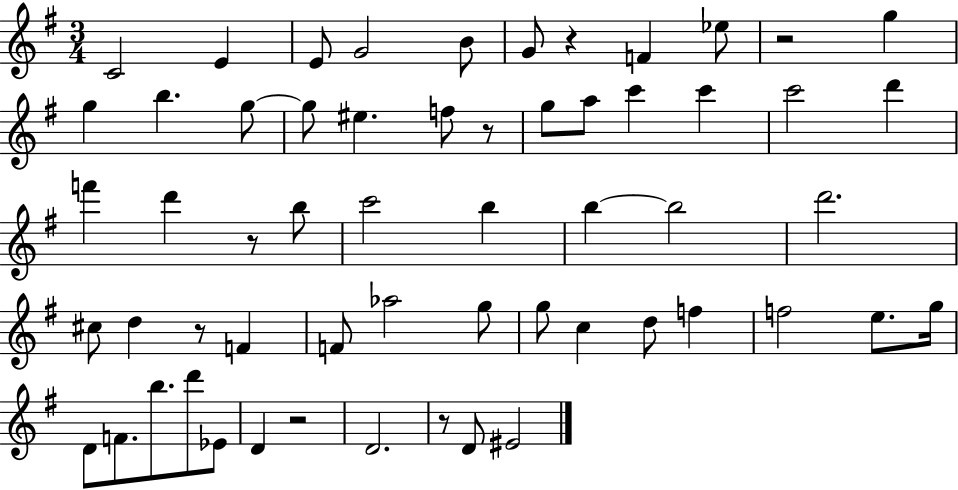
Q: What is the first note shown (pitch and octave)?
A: C4